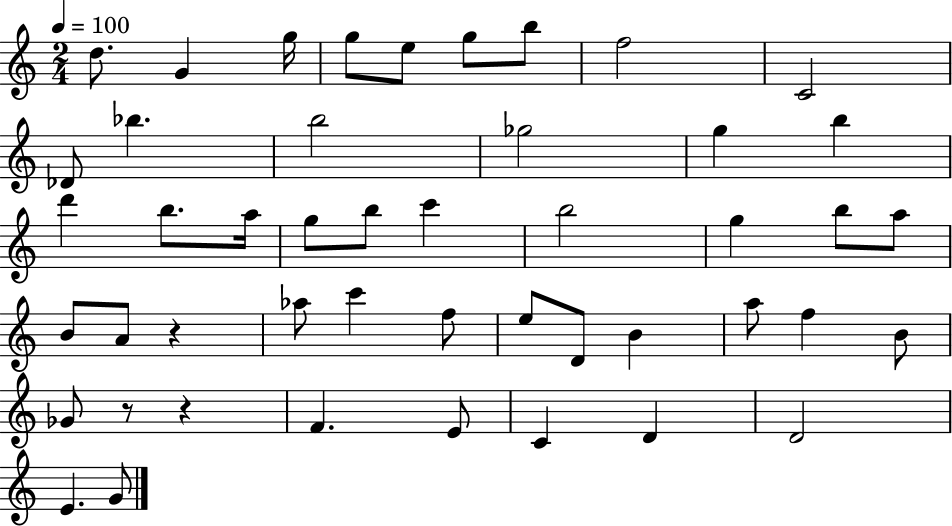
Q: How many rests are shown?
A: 3